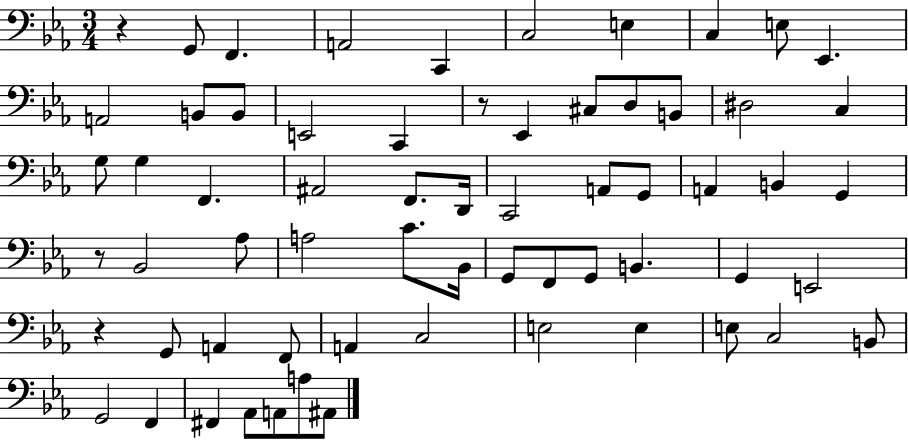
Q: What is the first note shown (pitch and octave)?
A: G2